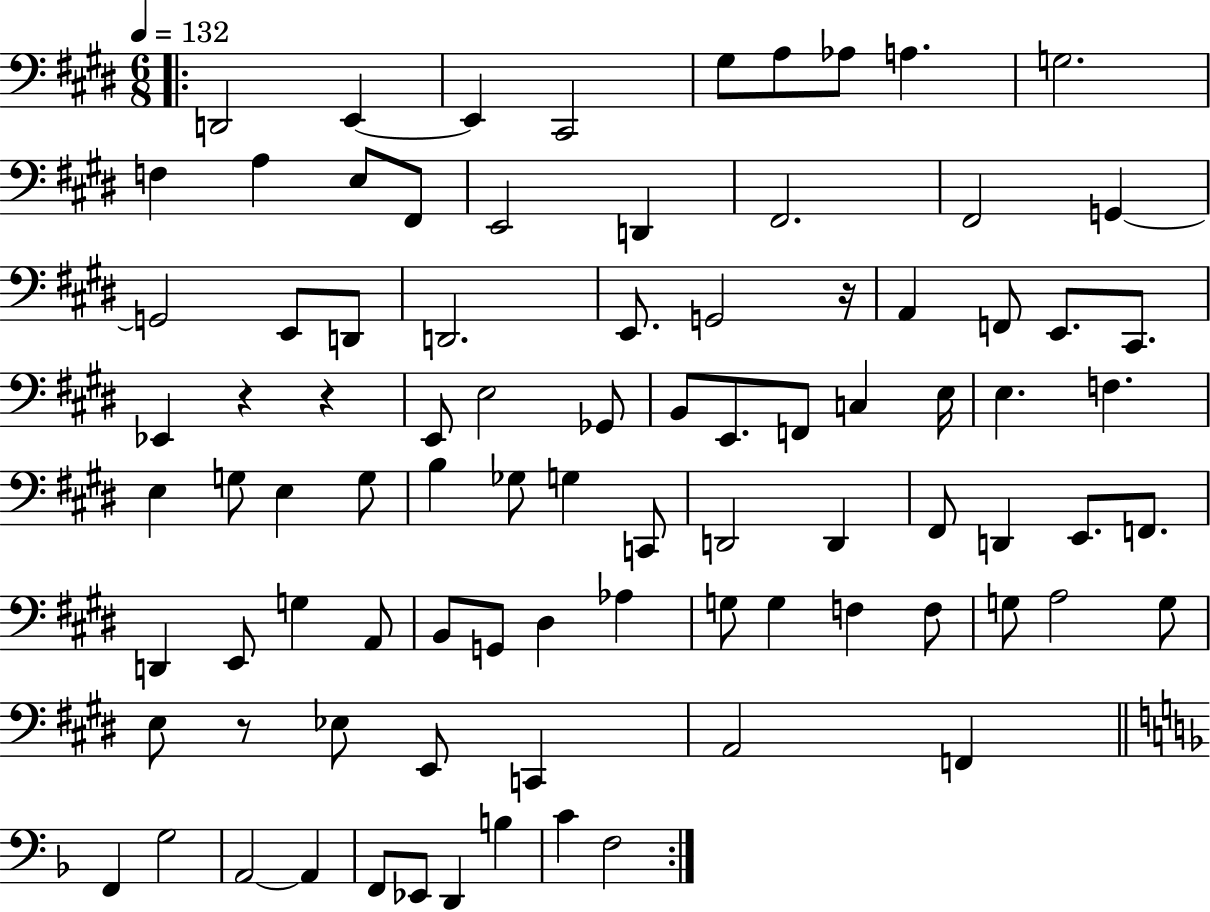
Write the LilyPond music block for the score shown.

{
  \clef bass
  \numericTimeSignature
  \time 6/8
  \key e \major
  \tempo 4 = 132
  \repeat volta 2 { \bar ".|:" d,2 e,4~ | e,4 cis,2 | gis8 a8 aes8 a4. | g2. | \break f4 a4 e8 fis,8 | e,2 d,4 | fis,2. | fis,2 g,4~ | \break g,2 e,8 d,8 | d,2. | e,8. g,2 r16 | a,4 f,8 e,8. cis,8. | \break ees,4 r4 r4 | e,8 e2 ges,8 | b,8 e,8. f,8 c4 e16 | e4. f4. | \break e4 g8 e4 g8 | b4 ges8 g4 c,8 | d,2 d,4 | fis,8 d,4 e,8. f,8. | \break d,4 e,8 g4 a,8 | b,8 g,8 dis4 aes4 | g8 g4 f4 f8 | g8 a2 g8 | \break e8 r8 ees8 e,8 c,4 | a,2 f,4 | \bar "||" \break \key f \major f,4 g2 | a,2~ a,4 | f,8 ees,8 d,4 b4 | c'4 f2 | \break }
}